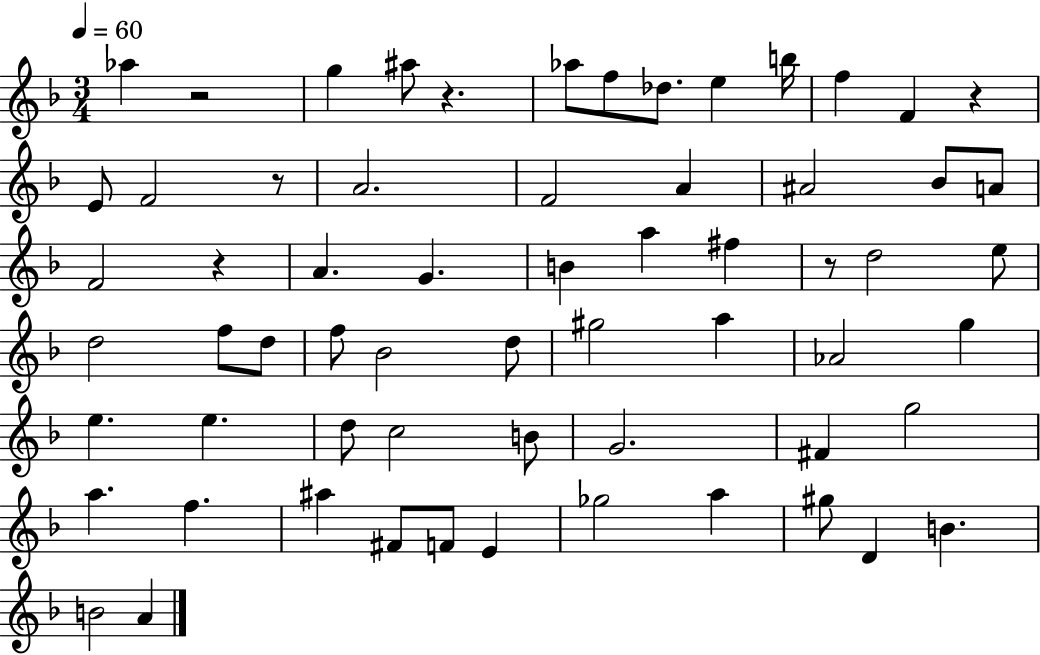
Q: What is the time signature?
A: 3/4